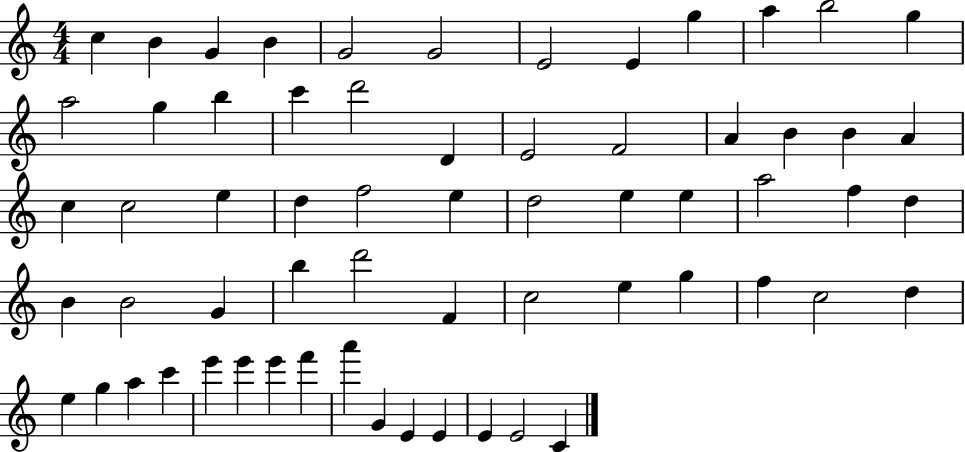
X:1
T:
M:4/4
L:1/8
K:C
c2 B2 G2 B2 | G4 G4 | E4 E2 g2 | a2 b4 g2 |
a4 g2 b2 | c'2 d'4 D2 | E4 F4 | A2 B2 B2 A2 |
c2 c4 e2 | d2 f4 e2 | d4 e2 e2 | a4 f2 d2 |
B2 B4 G2 | b2 d'4 F2 | c4 e2 g2 | f2 c4 d2 |
e2 g2 a2 c'2 | e'2 e'2 e'2 f'2 | a'2 G2 E2 E2 | E2 E4 C2 |]